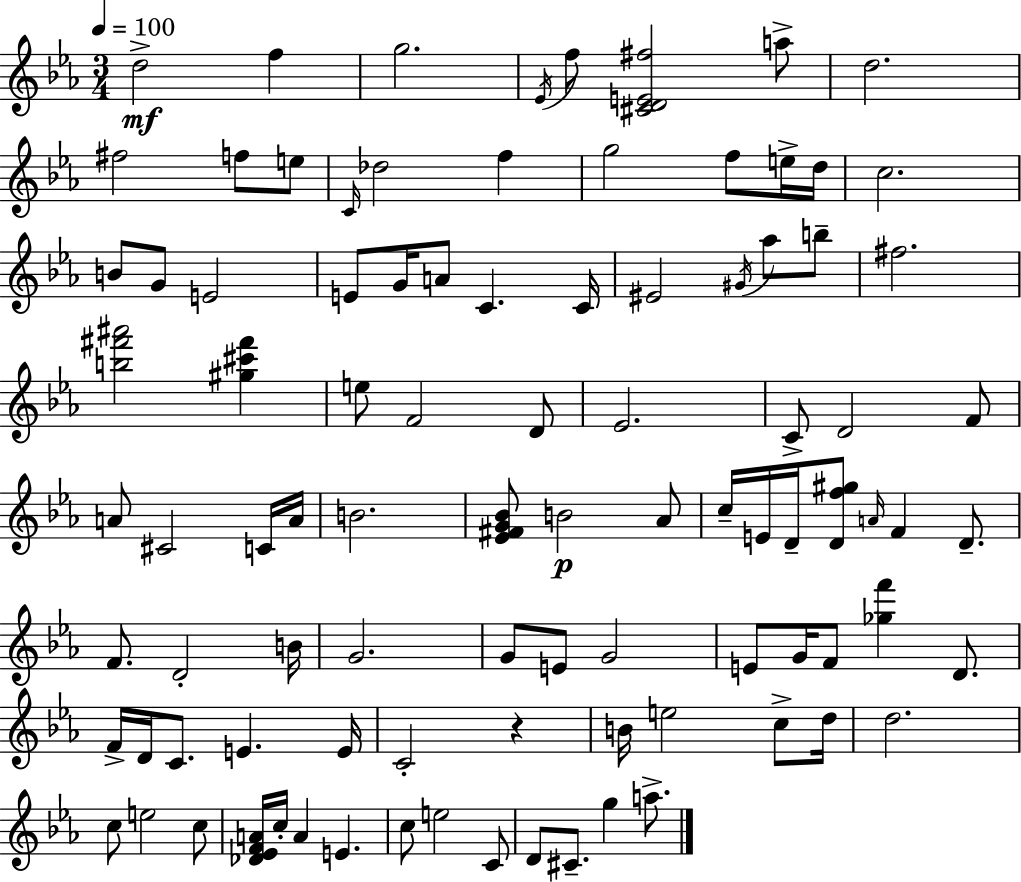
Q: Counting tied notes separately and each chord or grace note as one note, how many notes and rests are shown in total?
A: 94